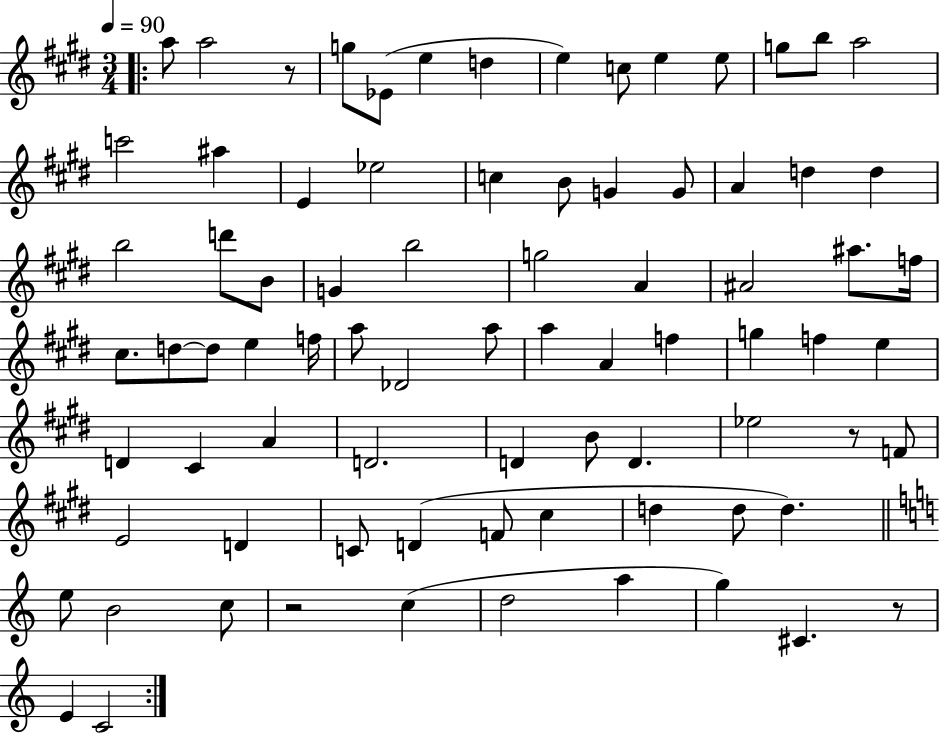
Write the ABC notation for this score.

X:1
T:
M:3/4
L:1/8
Q:1/4=90
K:E
|: a a4 z | =g (_E =e2 =d2 | e2) =c e2 e | =g b a4 |
=c'4 ^a2 | E2 _e4 | =c2 B =G2 =G | A2 =d2 =d2 |
b4 =d' B | =G2 b4 | =g4 A2 | ^A4 ^a3/2 =f/2 |
c3/2 =d- =d e2 =f/2 | a _D4 a | a2 A2 =f2 | =g2 =f2 e2 |
=D2 C2 A2 | =D6 | =D2 B =D3 | _e4 z =F |
E4 =D2 | =C (=D2 =F ^c2 | =d2 =d =d3) ||
K:C
e B4 c | z4 (c2 | d4 a2 | g2) ^C3 z |
E2 C4 :|